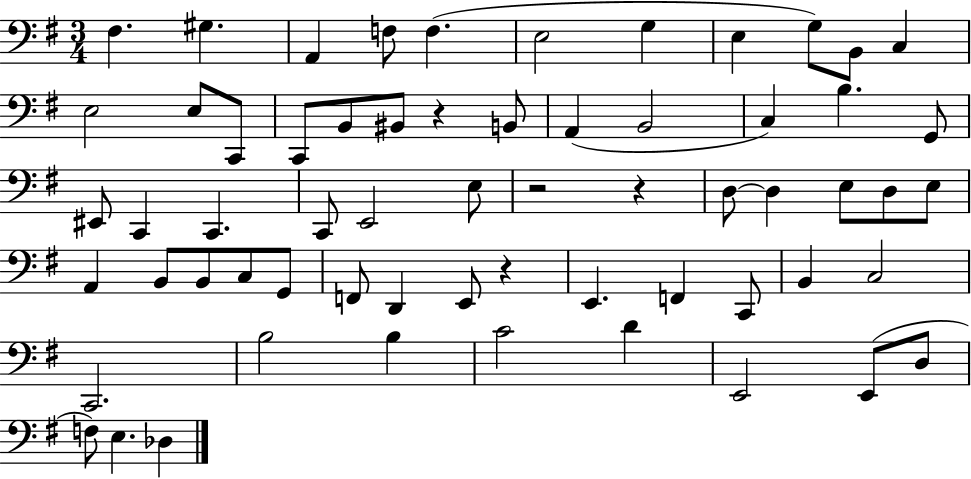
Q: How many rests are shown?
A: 4